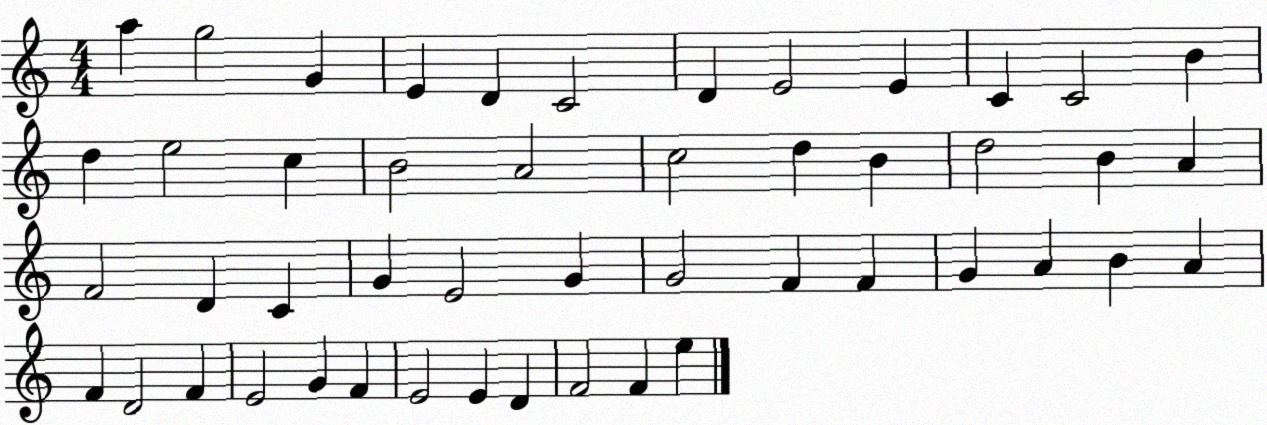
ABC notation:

X:1
T:
M:4/4
L:1/8
K:C
a2 g4 G2 | E2 D2 C4 | D2 E4 E2 | C2 C4 B2 |
d2 e4 c2 | B4 A4 | c4 d2 B2 | d4 B2 A2 |
F4 D2 C2 | G2 E4 G2 | G4 F2 F2 | G2 A2 B2 A2 |
F2 D4 F2 | E4 G2 F2 | E4 E2 D2 | F4 F2 e2 |]